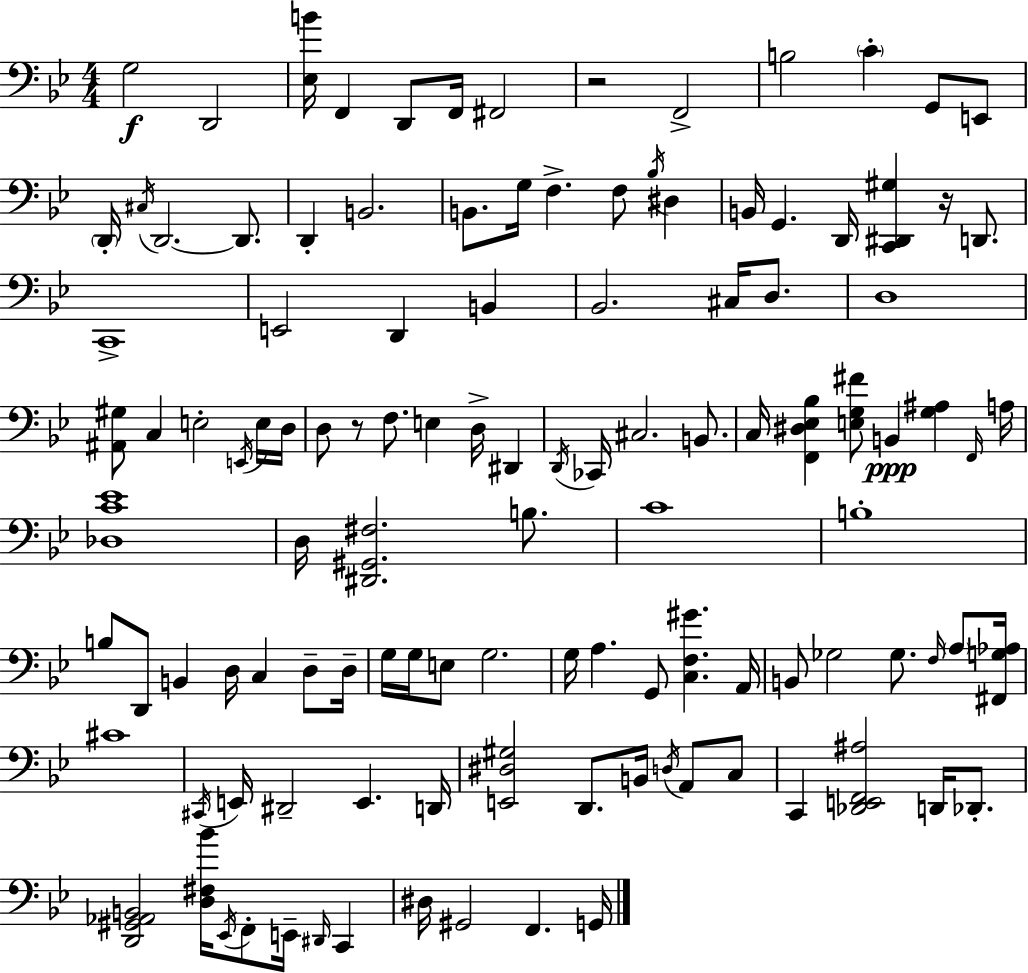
{
  \clef bass
  \numericTimeSignature
  \time 4/4
  \key g \minor
  g2\f d,2 | <ees b'>16 f,4 d,8 f,16 fis,2 | r2 f,2-> | b2 \parenthesize c'4-. g,8 e,8 | \break \parenthesize d,16-. \acciaccatura { cis16 } d,2.~ d,8. | d,4-. b,2. | b,8. g16 f4.-> f8 \acciaccatura { bes16 } dis4 | b,16 g,4. d,16 <c, dis, gis>4 r16 d,8. | \break c,1-> | e,2 d,4 b,4 | bes,2. cis16 d8. | d1 | \break <ais, gis>8 c4 e2-. \acciaccatura { e,16 } e16 d16 | d8 r8 f8. e4 d16-> dis,4 | \acciaccatura { d,16 } ces,16 cis2. b,8. | c16 <f, dis ees bes>4 <e g fis'>8 b,4\ppp <g ais>4 \grace { f,16 } a16 | \break <des c' ees'>1 | d16 <dis, gis, fis>2. b8. | c'1 | b1-. | \break b8 d,8 b,4 d16 c4 d8-- d16-- | g16 g16 e8 g2. | g16 a4. g,8 <c f gis'>4. a,16 | b,8 ges2 ges8. \grace { f16 } \parenthesize a8 <fis, g aes>16 | \break cis'1 | \acciaccatura { cis,16 } e,16 dis,2-- e,4. d,16 | <e, dis gis>2 d,8. b,16 \acciaccatura { d16 } a,8 c8 | c,4 <des, e, f, ais>2 d,16 des,8.-. | \break <d, gis, aes, b,>2 <d fis bes'>16 \acciaccatura { ees,16 } f,8-. e,16-- \grace { dis,16 } c,4 | dis16 gis,2 f,4. g,16 | \bar "|."
}